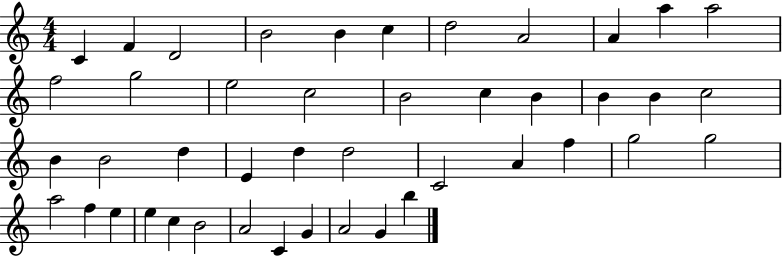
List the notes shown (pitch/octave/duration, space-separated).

C4/q F4/q D4/h B4/h B4/q C5/q D5/h A4/h A4/q A5/q A5/h F5/h G5/h E5/h C5/h B4/h C5/q B4/q B4/q B4/q C5/h B4/q B4/h D5/q E4/q D5/q D5/h C4/h A4/q F5/q G5/h G5/h A5/h F5/q E5/q E5/q C5/q B4/h A4/h C4/q G4/q A4/h G4/q B5/q